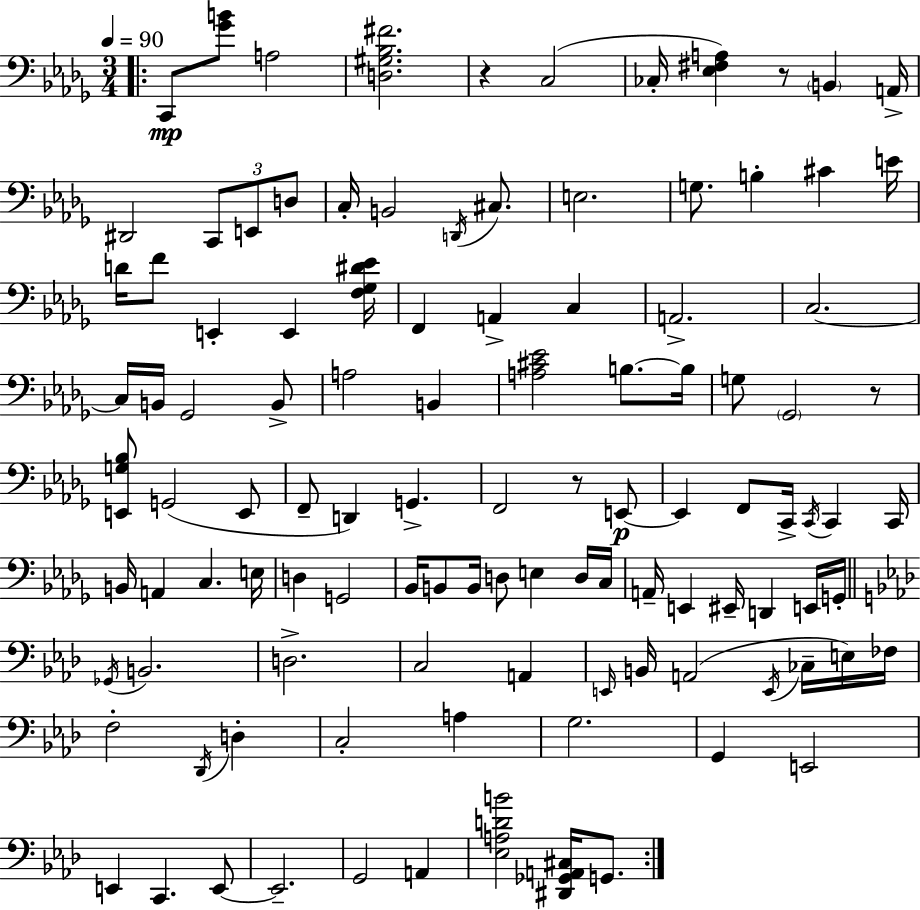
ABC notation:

X:1
T:
M:3/4
L:1/8
Q:1/4=90
K:Bbm clef=bass
|: !mp!C,, [G=B] =A,4 | [=D,^G,B,^F]6 | z2 (C,4 | ._C,/2 [E,^F,=A,]2) z =B,,2 !accent!=A,,/2 |
^D,,4 (3C,, =E,, =D, | .C,/2 =B,,4 {/=D,,/2} ^C,3/2 | =E,6 | =G,3/2 .=B,2 ^C2 =E/2 |
=D/2 F .=E,,2 =E,,2 [F,G,^D_E]/2 | F,,2 !accent!=A,,2 C,2 | !accent!=A,,6 | C,6- |
C,/2 =B,,/2 G,,4 !accent!=B,, | =A,4 =B,,2 | [=A,^CE]4 =B,3/2- =B,/2 | =G, _G,,4 z |
[=E,,=G,B,] (=G,,4 =E,, | !tenuto!F,, =D,,2) !accent!=G,,3 | F,,4 z !p!=E,,- | =E,,2 F,, !accent!C,,/2 {/C,,/2} C,,2 C,,/2 |
=B,,/2 =A,,2 C,3 =E,/2 | =D,2 =G,,4 | B,,/2 =B,, =B,,/2 =D, =E,2 =D,/2 C,/2 | !tenuto!=A,,/2 =E,,2 !tenuto!^E,,/2 =D,,2 =E,,/2 .=G,,/2 ||
K:Ab clef=bass
{/_G,,/2} =B,,6 | !accent!=D,6 | C,4 =A,,2 | {=E,,/2} =B,,/2 (=A,,4 {/=E,,/2} !tenuto!_C,/2 =E,/2) _F,/2 |
.F,4 {/D,,/2} .=D,2 | .C,4 =A,2 | G,6 | G,,2 =E,,4 |
=E,,2 C,,3 =E,,- | !tenuto!=E,,6 | G,,4 =A,,2 | [E,=A,=D=B]4 [^D,,_G,,=A,,^C,]/2 =G,,3/2 :|